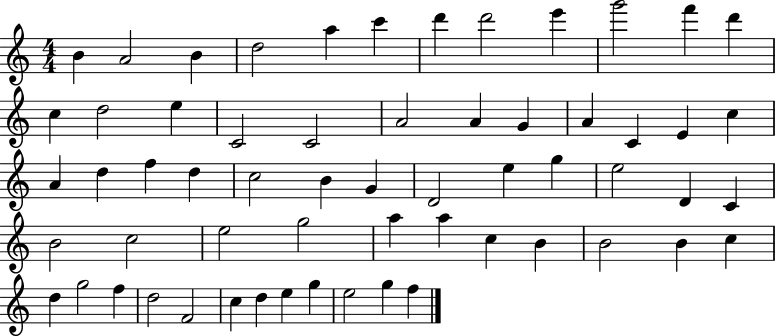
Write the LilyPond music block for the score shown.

{
  \clef treble
  \numericTimeSignature
  \time 4/4
  \key c \major
  b'4 a'2 b'4 | d''2 a''4 c'''4 | d'''4 d'''2 e'''4 | g'''2 f'''4 d'''4 | \break c''4 d''2 e''4 | c'2 c'2 | a'2 a'4 g'4 | a'4 c'4 e'4 c''4 | \break a'4 d''4 f''4 d''4 | c''2 b'4 g'4 | d'2 e''4 g''4 | e''2 d'4 c'4 | \break b'2 c''2 | e''2 g''2 | a''4 a''4 c''4 b'4 | b'2 b'4 c''4 | \break d''4 g''2 f''4 | d''2 f'2 | c''4 d''4 e''4 g''4 | e''2 g''4 f''4 | \break \bar "|."
}